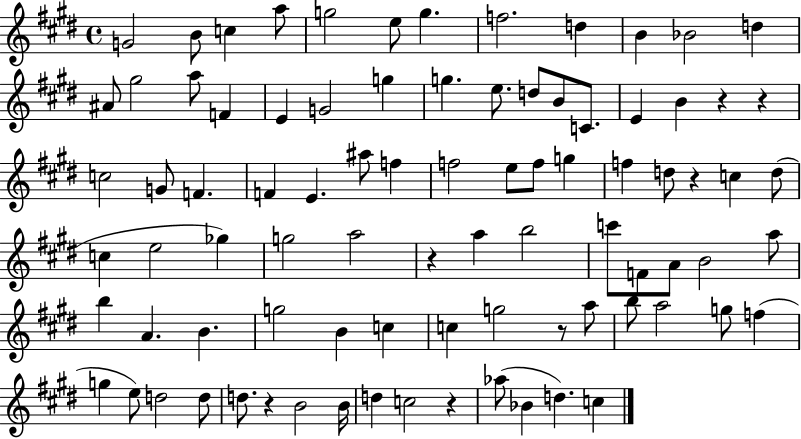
X:1
T:
M:C
L:1/8
K:E
=G4 B =c2 a | =g4 e =g3 | =f6 =d2 | B2 _B4 =d2 |
^A g4 =a =F2 | E2 =G4 =g2 | =g3 e3/2 =d B =C3/2 | E2 B2 z2 z2 |
=c4 =G =F3 | =F2 E3 ^a =f2 | =f4 e =f =g2 | =f2 =d z2 =c2 (=d |
=c2 e4 _g2) | =g4 a4 | z2 a2 b4 | =c' =F A B4 a |
b2 A3 B3 | =g4 B2 =c2 | =c2 =g4 z a | b a4 =g (=f2 |
=g2 e) =d4 =d | =d3/2 z2 B4 B/2 | =d2 =c4 z2 | (_a _B2 =d3) =c2 |]